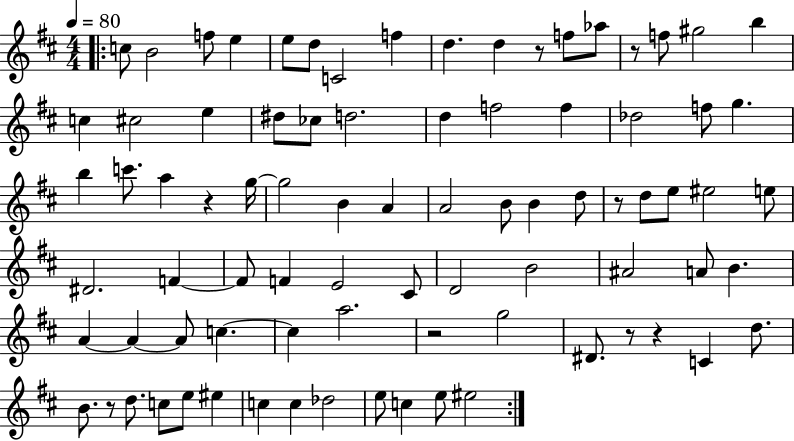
{
  \clef treble
  \numericTimeSignature
  \time 4/4
  \key d \major
  \tempo 4 = 80
  \repeat volta 2 { \bar ".|:" c''8 b'2 f''8 e''4 | e''8 d''8 c'2 f''4 | d''4. d''4 r8 f''8 aes''8 | r8 f''8 gis''2 b''4 | \break c''4 cis''2 e''4 | dis''8 ces''8 d''2. | d''4 f''2 f''4 | des''2 f''8 g''4. | \break b''4 c'''8. a''4 r4 g''16~ | g''2 b'4 a'4 | a'2 b'8 b'4 d''8 | r8 d''8 e''8 eis''2 e''8 | \break dis'2. f'4~ | f'8 f'4 e'2 cis'8 | d'2 b'2 | ais'2 a'8 b'4. | \break a'4~ a'4~ a'8 c''4.~ | c''4 a''2. | r2 g''2 | dis'8. r8 r4 c'4 d''8. | \break b'8. r8 d''8. c''8 e''8 eis''4 | c''4 c''4 des''2 | e''8 c''4 e''8 eis''2 | }
}